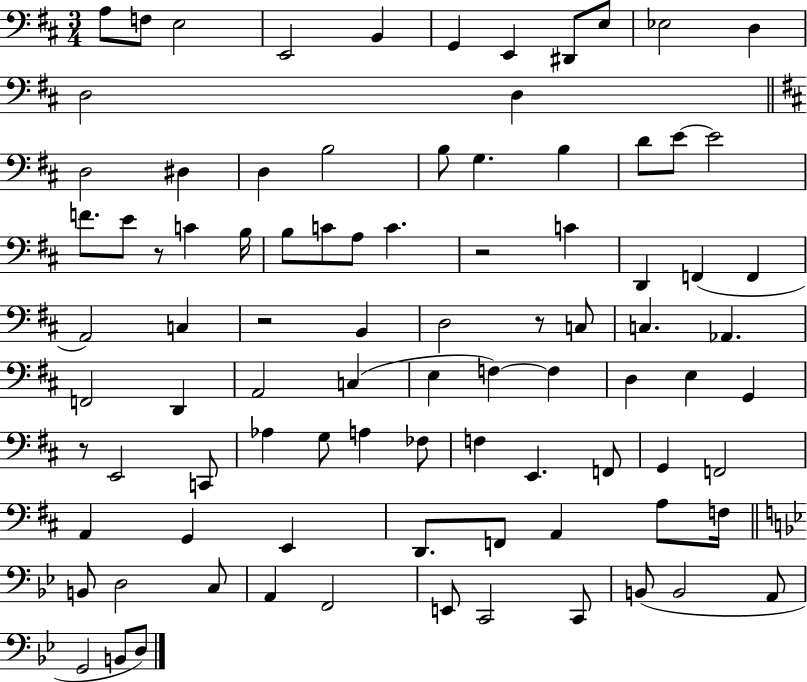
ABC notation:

X:1
T:
M:3/4
L:1/8
K:D clef=bass
A, =F, E,4 | E,,4 B,,2 | G,,2 E,,2 ^D,, E, | _E,4 D,2 |
D,4 D,2 ||
K:D clef=bass
D,4 ^D,2 | D,2 B,4 | B, G,3 B,2 | D E- E4 |
=F3/2 E z =C2 B,/2 | B, =C A, =C3 | z4 =C2 | D,,2 (=F,,2 =F,,2 |
A,,4) =C,2 | z4 B,,2 | D,4 z =C, | =C,3 _A,,3 |
=F,,4 D,,2 | A,,4 (=C,2 | E,2 =F,2-) =F,2 | D,2 E,2 G,,2 |
z E,,4 =C,, | _A,2 G, =A,2 _F, | =F,2 E,,3 =F,, | G,,2 =F,,4 |
A,,2 G,,2 E,,2 | D,,3/2 =F,, A,,2 A, =F,/2 ||
K:Bb clef=bass
=B,, D,4 C, | A,,2 F,,4 | =E,, C,,4 C,, | (=B,, =B,,4 A,, |
G,,4 =B,, D,) |]